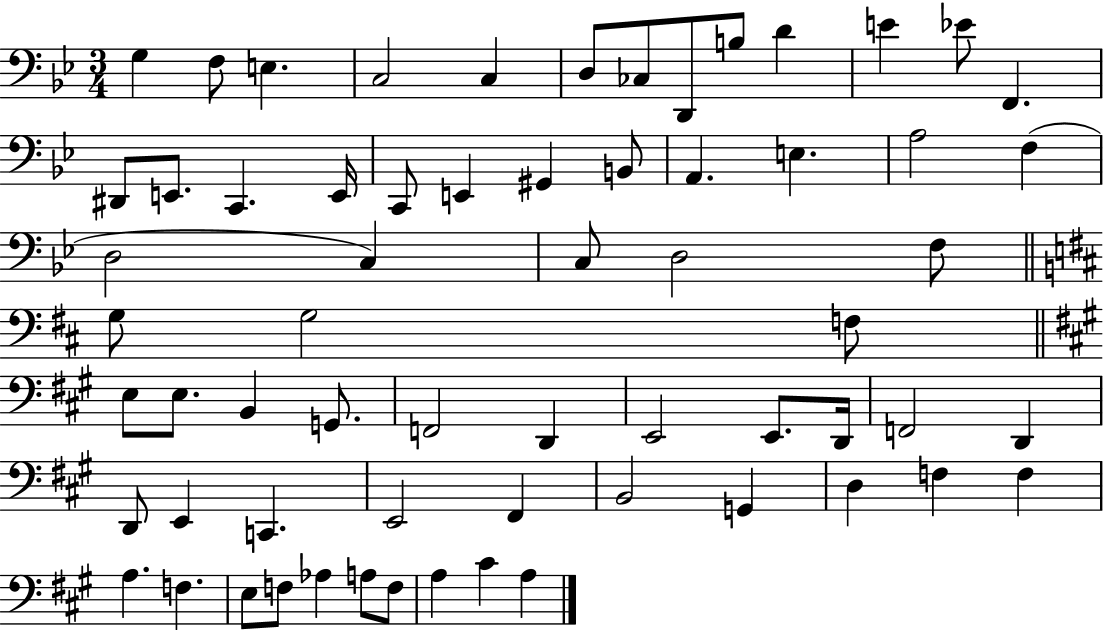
X:1
T:
M:3/4
L:1/8
K:Bb clef=bass
G,2 F, =E,3 | C,4 C,2 | D, _C, D,, =B, D2 | =E2 _E F,,3 |
^D,, =E,,3/2 C,,3 =E,,/2 | C,, =E,,2 ^G,,2 =B,, | A,,3 =E,3 | A,4 (F,2 |
D,4 C,2) | C, D,4 F, ||
K:D clef=bass
G, G,4 =F, ||
K:A clef=bass
E, E,3/2 B,,2 =G,,3/2 | =F,,4 D,,2 | E,,4 E,,3/2 D,,/2 | =F,,4 D,,2 |
D,, E,,2 =C,,3 | E,,4 F,,2 | B,,4 =G,,2 | D,2 =F,2 =F,2 |
A,3 =F,3 | E, =F, _A,2 =A, =F, | A,2 C2 A,2 |]